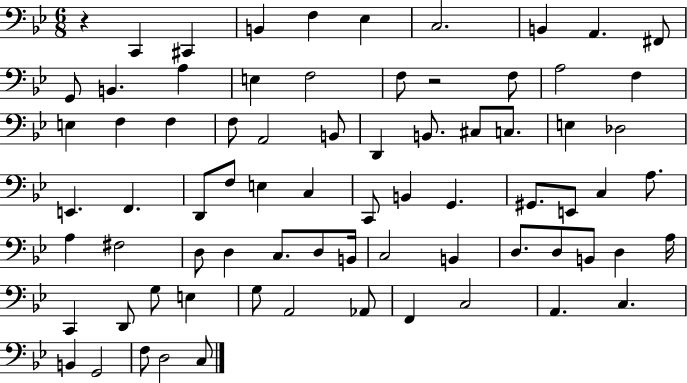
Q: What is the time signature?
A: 6/8